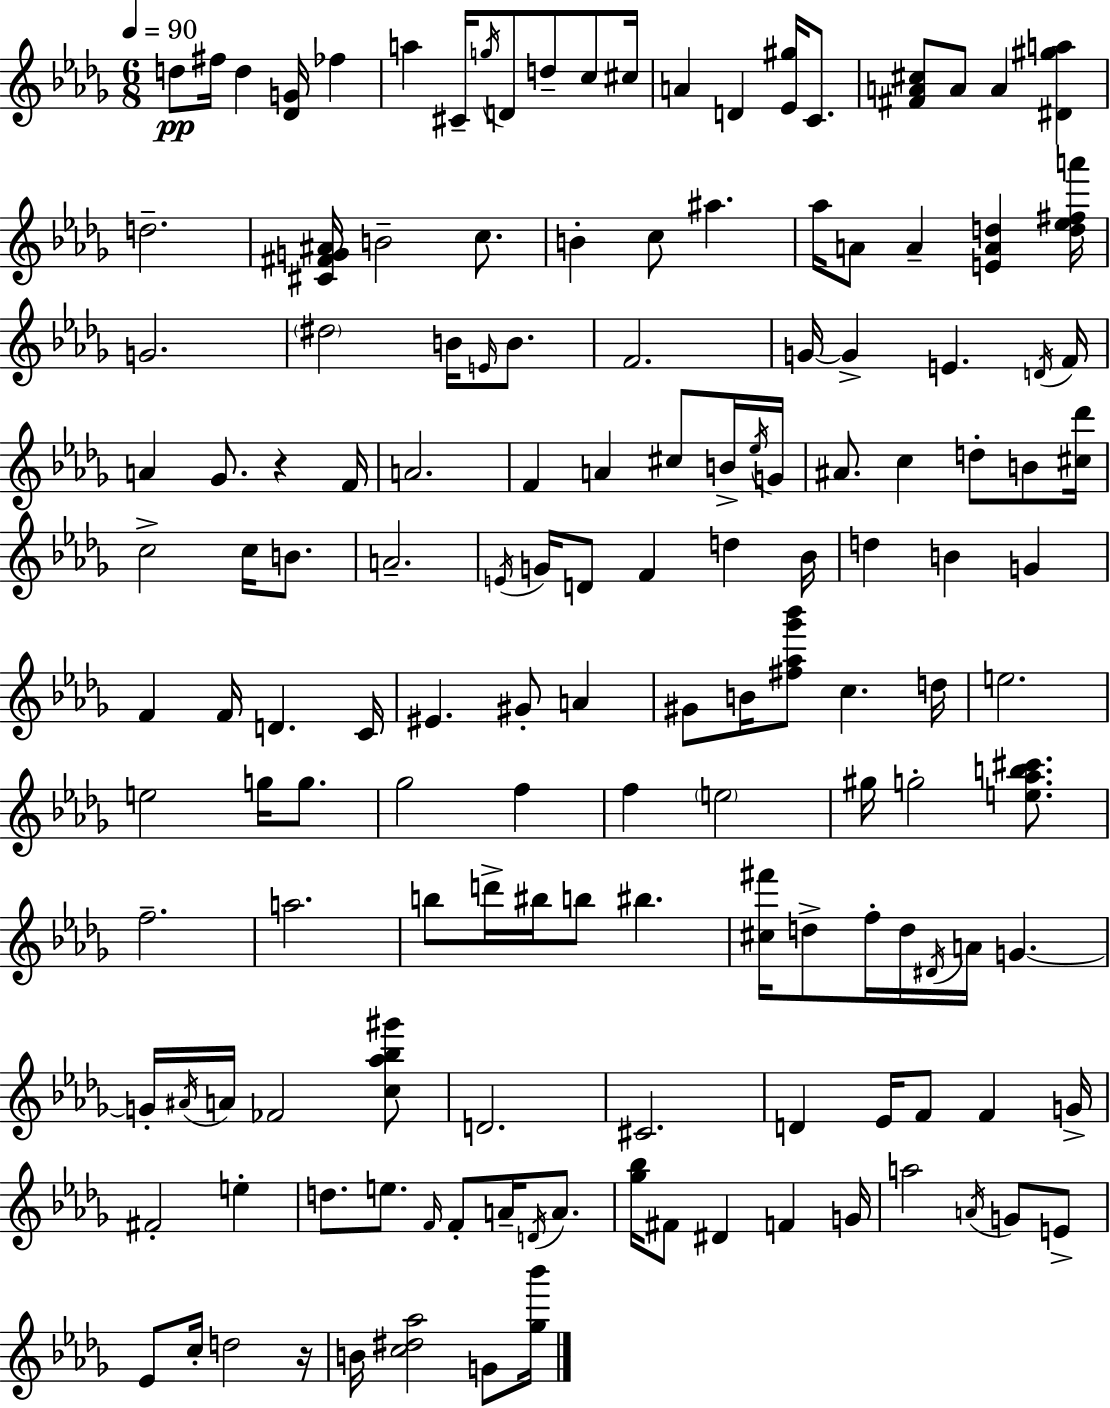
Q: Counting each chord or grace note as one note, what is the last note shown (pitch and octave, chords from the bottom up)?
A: [Gb5,Bb6]